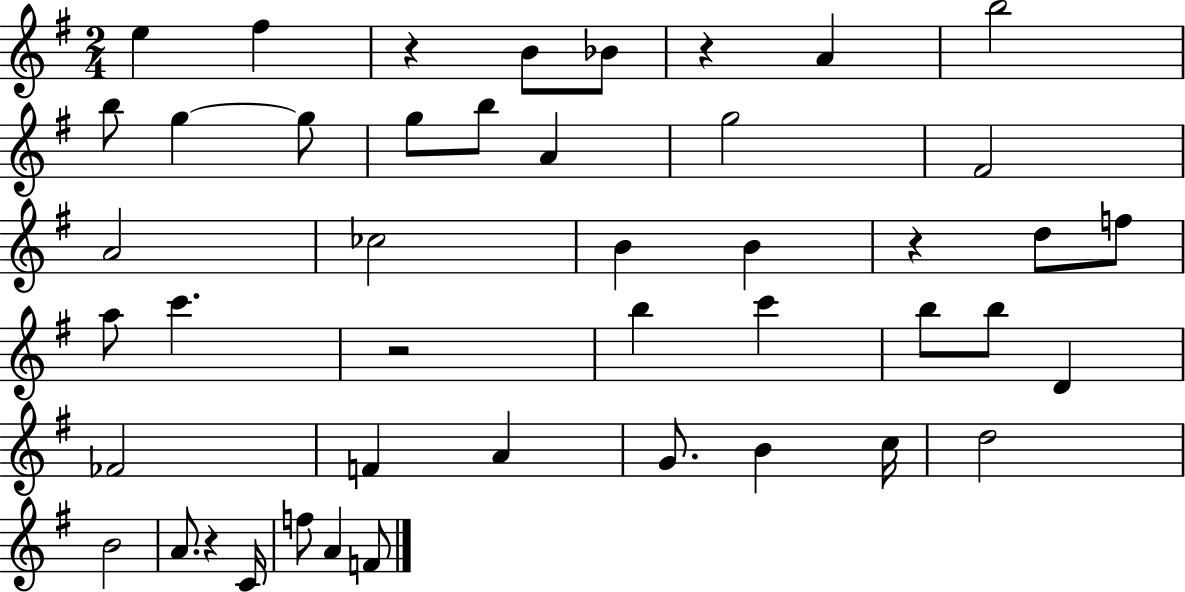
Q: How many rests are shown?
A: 5